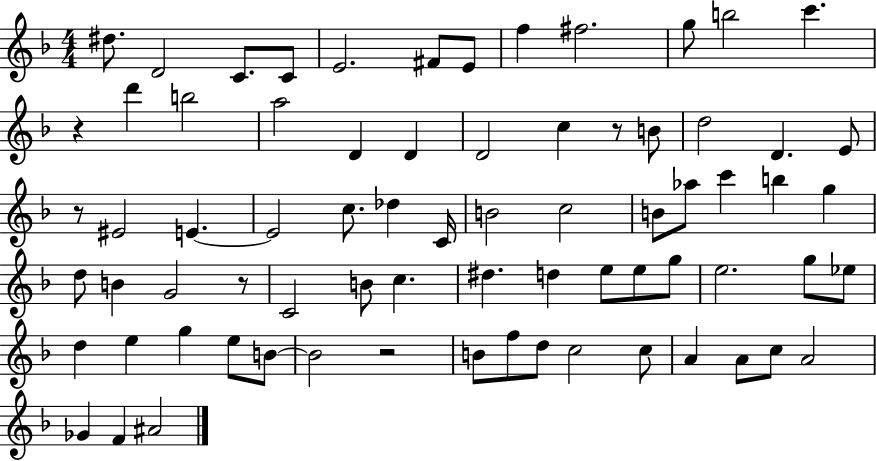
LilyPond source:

{
  \clef treble
  \numericTimeSignature
  \time 4/4
  \key f \major
  dis''8. d'2 c'8. c'8 | e'2. fis'8 e'8 | f''4 fis''2. | g''8 b''2 c'''4. | \break r4 d'''4 b''2 | a''2 d'4 d'4 | d'2 c''4 r8 b'8 | d''2 d'4. e'8 | \break r8 eis'2 e'4.~ | e'2 c''8. des''4 c'16 | b'2 c''2 | b'8 aes''8 c'''4 b''4 g''4 | \break d''8 b'4 g'2 r8 | c'2 b'8 c''4. | dis''4. d''4 e''8 e''8 g''8 | e''2. g''8 ees''8 | \break d''4 e''4 g''4 e''8 b'8~ | b'2 r2 | b'8 f''8 d''8 c''2 c''8 | a'4 a'8 c''8 a'2 | \break ges'4 f'4 ais'2 | \bar "|."
}